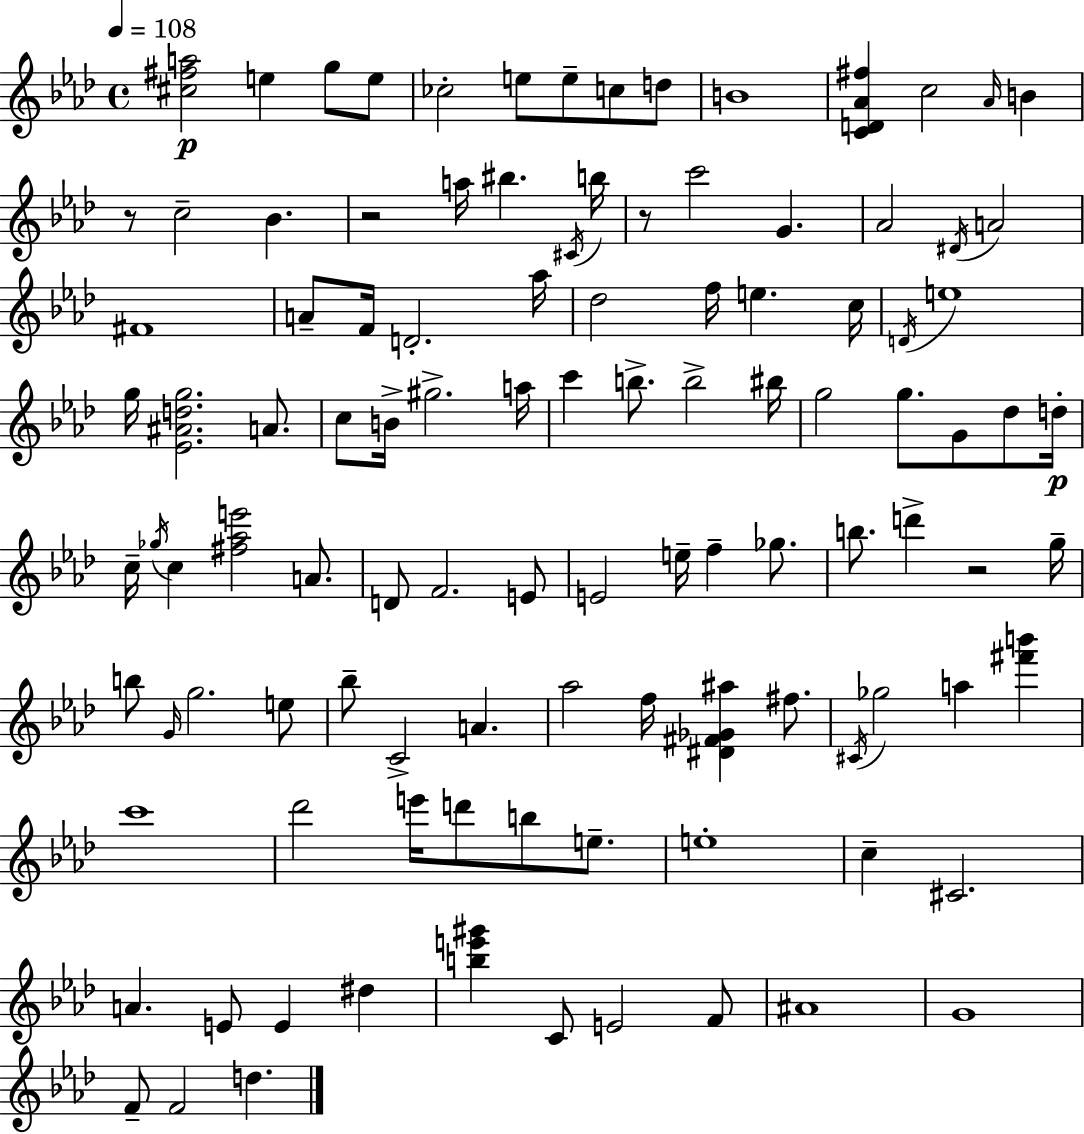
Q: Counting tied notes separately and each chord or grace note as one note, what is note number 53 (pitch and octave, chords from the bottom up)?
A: C5